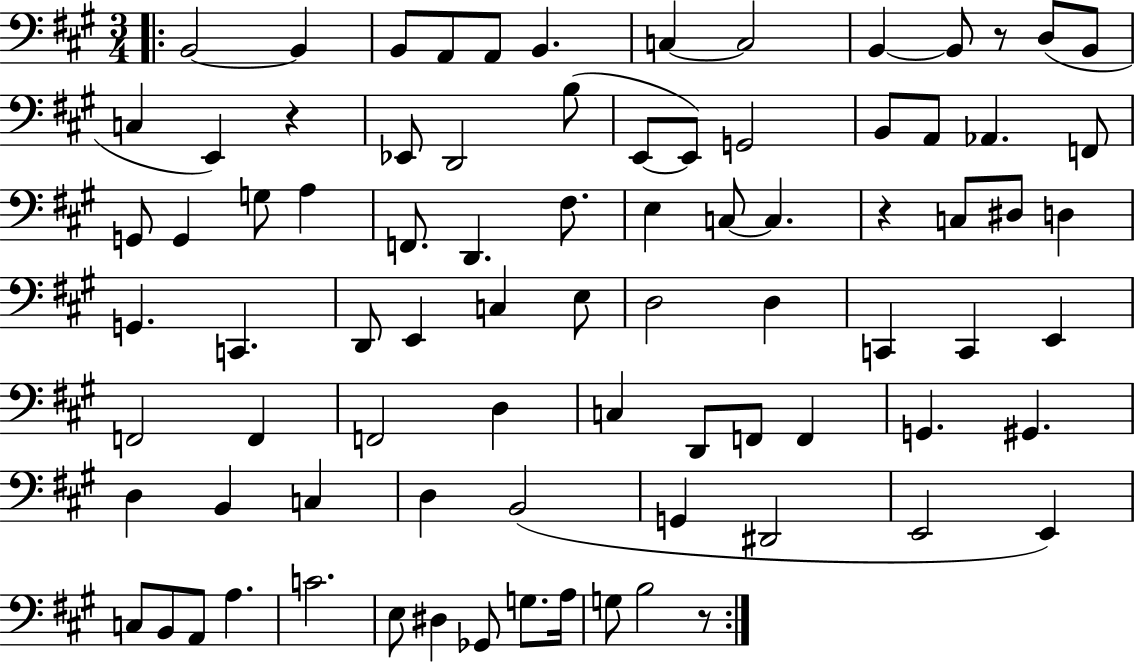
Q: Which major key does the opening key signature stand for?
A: A major